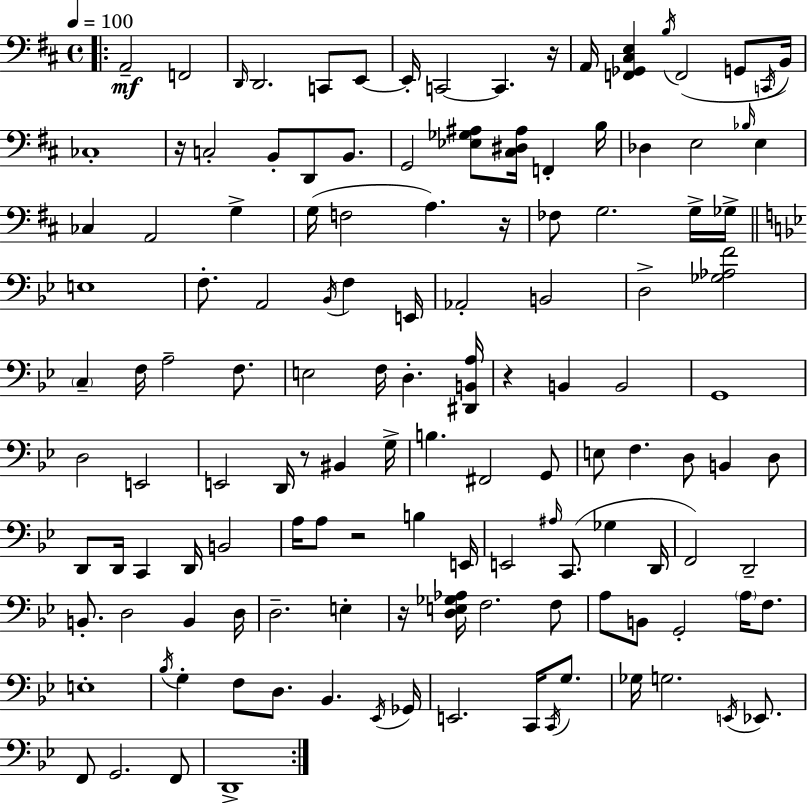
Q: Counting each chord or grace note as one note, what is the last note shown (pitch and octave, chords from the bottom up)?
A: D2